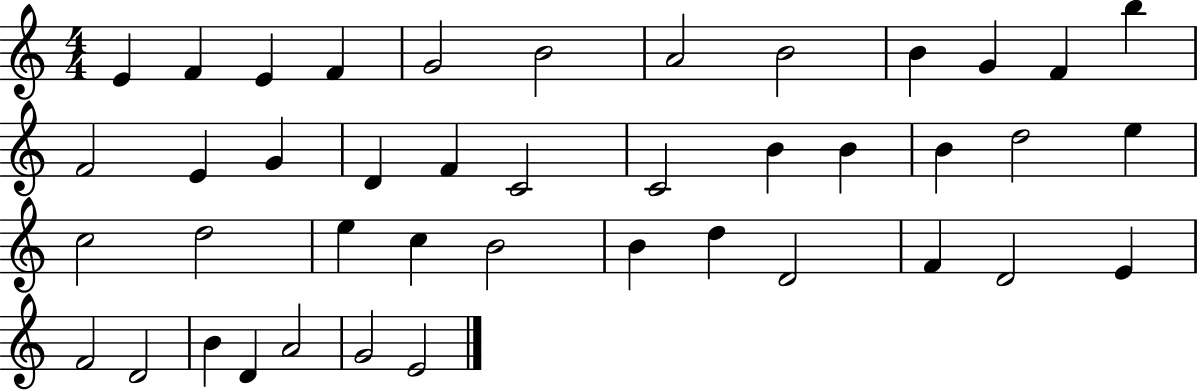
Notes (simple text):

E4/q F4/q E4/q F4/q G4/h B4/h A4/h B4/h B4/q G4/q F4/q B5/q F4/h E4/q G4/q D4/q F4/q C4/h C4/h B4/q B4/q B4/q D5/h E5/q C5/h D5/h E5/q C5/q B4/h B4/q D5/q D4/h F4/q D4/h E4/q F4/h D4/h B4/q D4/q A4/h G4/h E4/h